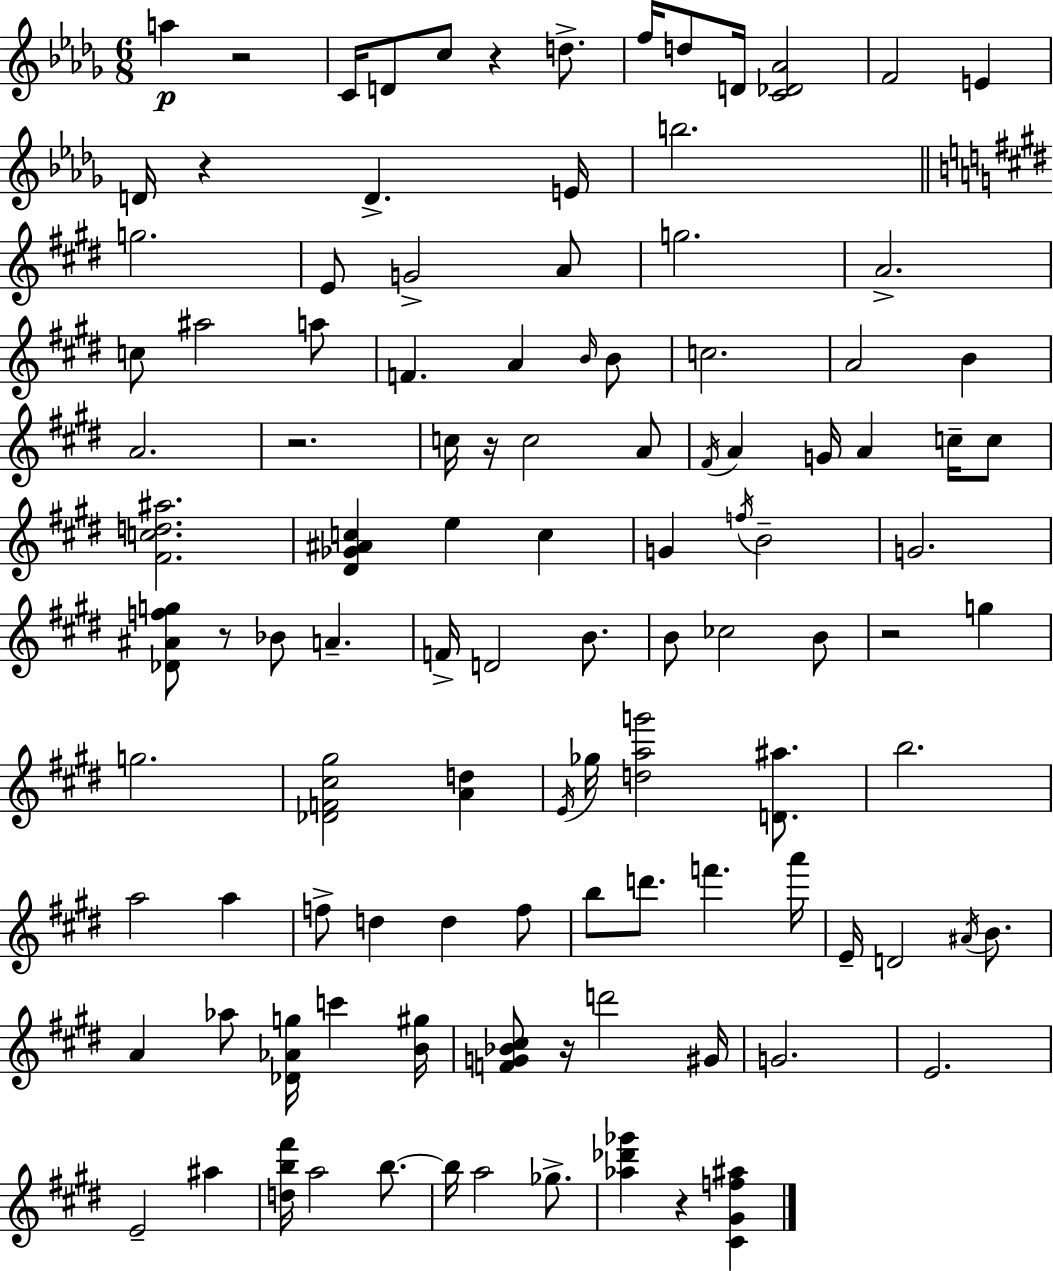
{
  \clef treble
  \numericTimeSignature
  \time 6/8
  \key bes \minor
  a''4\p r2 | c'16 d'8 c''8 r4 d''8.-> | f''16 d''8 d'16 <c' des' aes'>2 | f'2 e'4 | \break d'16 r4 d'4.-> e'16 | b''2. | \bar "||" \break \key e \major g''2. | e'8 g'2-> a'8 | g''2. | a'2.-> | \break c''8 ais''2 a''8 | f'4. a'4 \grace { b'16 } b'8 | c''2. | a'2 b'4 | \break a'2. | r2. | c''16 r16 c''2 a'8 | \acciaccatura { fis'16 } a'4 g'16 a'4 c''16-- c''8 | \break <fis' c'' d'' ais''>2. | <dis' ges' ais' c''>4 e''4 c''4 | g'4 \acciaccatura { f''16 } b'2-- | g'2. | \break <des' ais' f'' g''>8 r8 bes'8 a'4.-- | f'16-> d'2 b'8. | b'8 ces''2 b'8 | r2 g''4 | \break g''2. | <des' f' cis'' gis''>2 <a' d''>4 | \acciaccatura { e'16 } ges''16 <d'' a'' g'''>2 <d' ais''>8. | b''2. | \break a''2 a''4 | f''8-> d''4 d''4 f''8 | b''8 d'''8. f'''4. a'''16 | e'16-- d'2 \acciaccatura { ais'16 } b'8. | \break a'4 aes''8 <des' aes' g''>16 c'''4 <b' gis''>16 | <f' g' bes' cis''>8 r16 d'''2 gis'16 | g'2. | e'2. | \break e'2-- ais''4 | <d'' b'' fis'''>16 a''2 b''8.~ | b''16 a''2 ges''8.-> | <aes'' des''' ges'''>4 r4 <cis' gis' f'' ais''>4 | \break \bar "|."
}